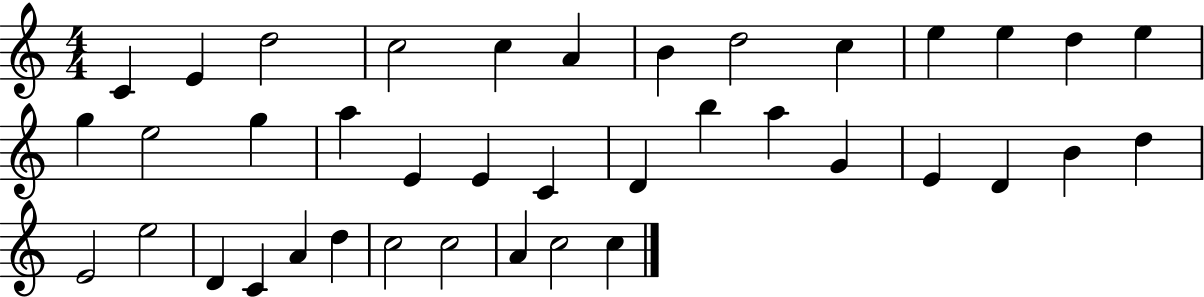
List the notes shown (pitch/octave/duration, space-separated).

C4/q E4/q D5/h C5/h C5/q A4/q B4/q D5/h C5/q E5/q E5/q D5/q E5/q G5/q E5/h G5/q A5/q E4/q E4/q C4/q D4/q B5/q A5/q G4/q E4/q D4/q B4/q D5/q E4/h E5/h D4/q C4/q A4/q D5/q C5/h C5/h A4/q C5/h C5/q